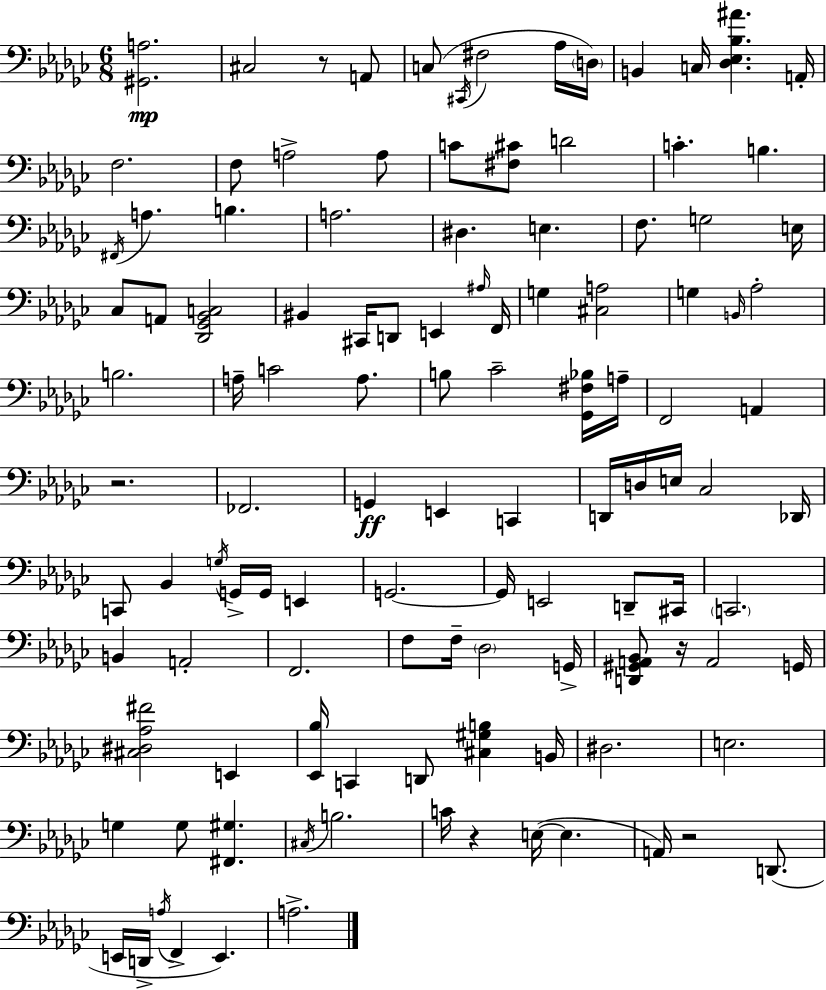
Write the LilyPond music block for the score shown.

{
  \clef bass
  \numericTimeSignature
  \time 6/8
  \key ees \minor
  <gis, a>2.\mp | cis2 r8 a,8 | c8( \acciaccatura { cis,16 } fis2 aes16 \parenthesize d16) | b,4 c16 <des ees bes ais'>4. a,16-. | \break f2. | f8 a2-> a8 | c'8 <fis cis'>8 d'2 | c'4.-. b4. | \break \acciaccatura { fis,16 } a4. b4. | a2. | dis4. e4. | f8. g2 e16 | \break ces8 a,8 <des, ges, bes, c>2 | bis,4 cis,16 d,8 e,4 \grace { ais16 } f,16 | g4 <cis a>2 | g4 \grace { b,16 } aes2-. | \break b2. | a16-- c'2 a8. | b8 ces'2-- <ges, fis bes>16 a16-- | f,2 a,4 | \break r2. | fes,2. | g,4\ff e,4 c,4 | d,16 d16 e16 ces2 des,16 | \break c,8 bes,4 \acciaccatura { g16 } g,16-> g,16 e,4 | g,2.~ | g,16 e,2 d,8-- cis,16 | \parenthesize c,2. | \break b,4 a,2-. | f,2. | f8 f16-- \parenthesize des2 g,16-> | <d, gis, a, bes,>8 r16 a,2 g,16 | \break <cis dis aes fis'>2 e,4 | <ees, bes>16 c,4 d,8 <cis gis b>4 b,16 | dis2. | e2. | \break g4 g8 <fis, gis>4. | \acciaccatura { cis16 } b2. | c'16 r4 e16~( e4. | a,16) r2 d,8.( | \break e,16 d,16-> \acciaccatura { a16 } f,4-> e,4.) | a2.-> | \bar "|."
}